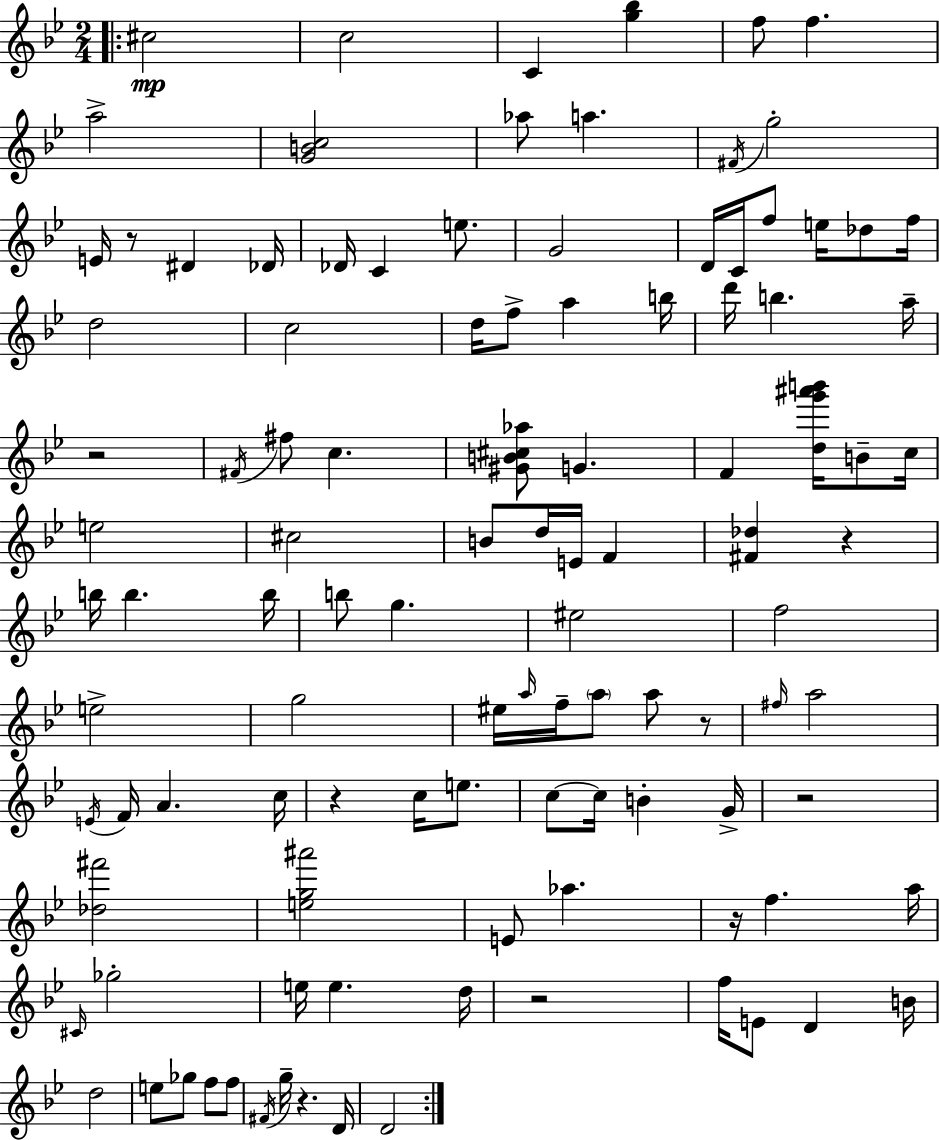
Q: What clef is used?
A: treble